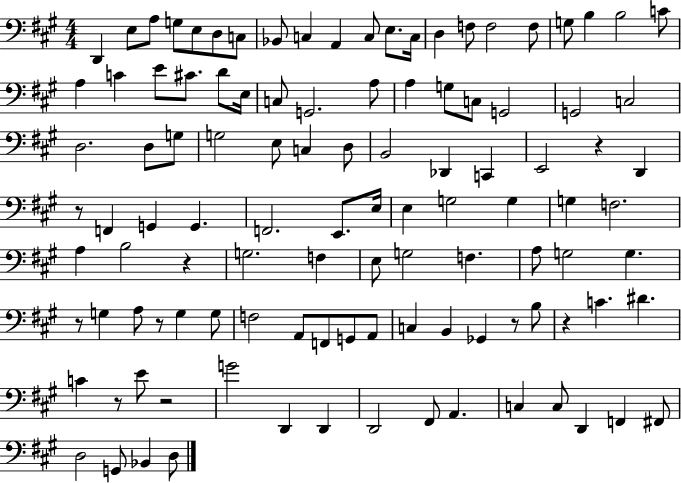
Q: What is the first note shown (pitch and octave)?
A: D2